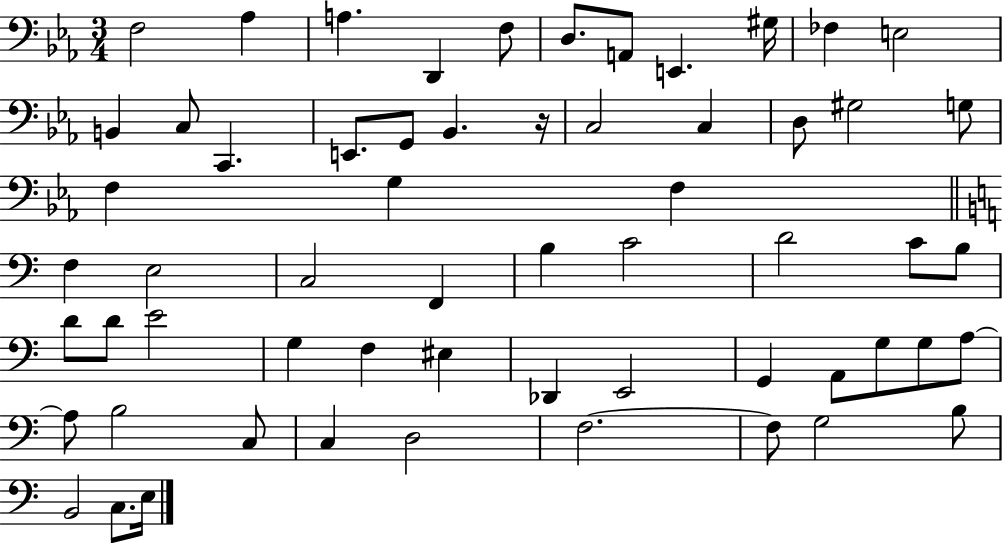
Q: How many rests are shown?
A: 1